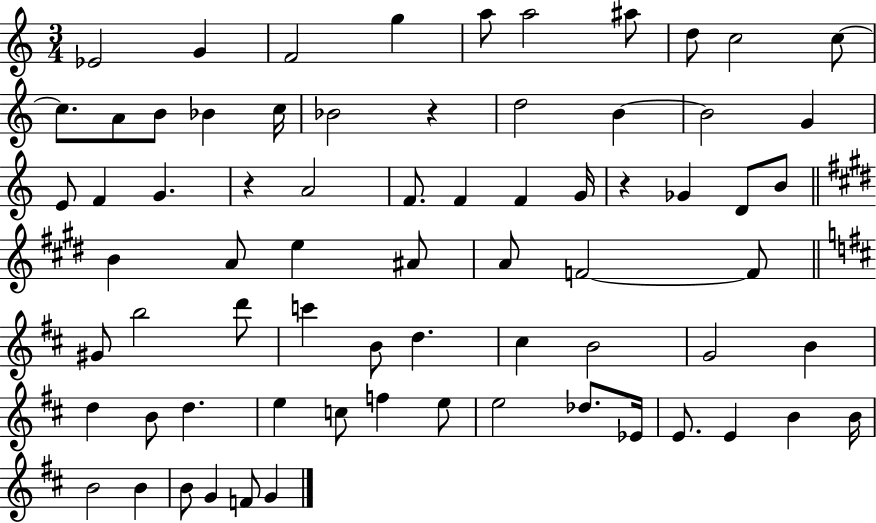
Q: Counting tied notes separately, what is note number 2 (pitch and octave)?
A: G4